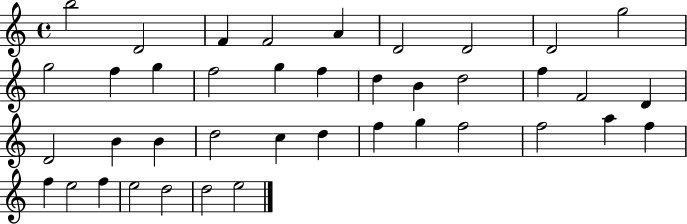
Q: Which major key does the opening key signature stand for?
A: C major